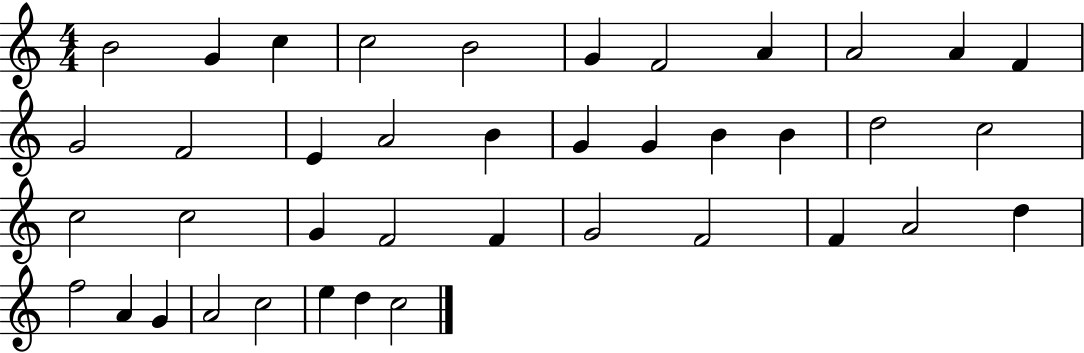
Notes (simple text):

B4/h G4/q C5/q C5/h B4/h G4/q F4/h A4/q A4/h A4/q F4/q G4/h F4/h E4/q A4/h B4/q G4/q G4/q B4/q B4/q D5/h C5/h C5/h C5/h G4/q F4/h F4/q G4/h F4/h F4/q A4/h D5/q F5/h A4/q G4/q A4/h C5/h E5/q D5/q C5/h